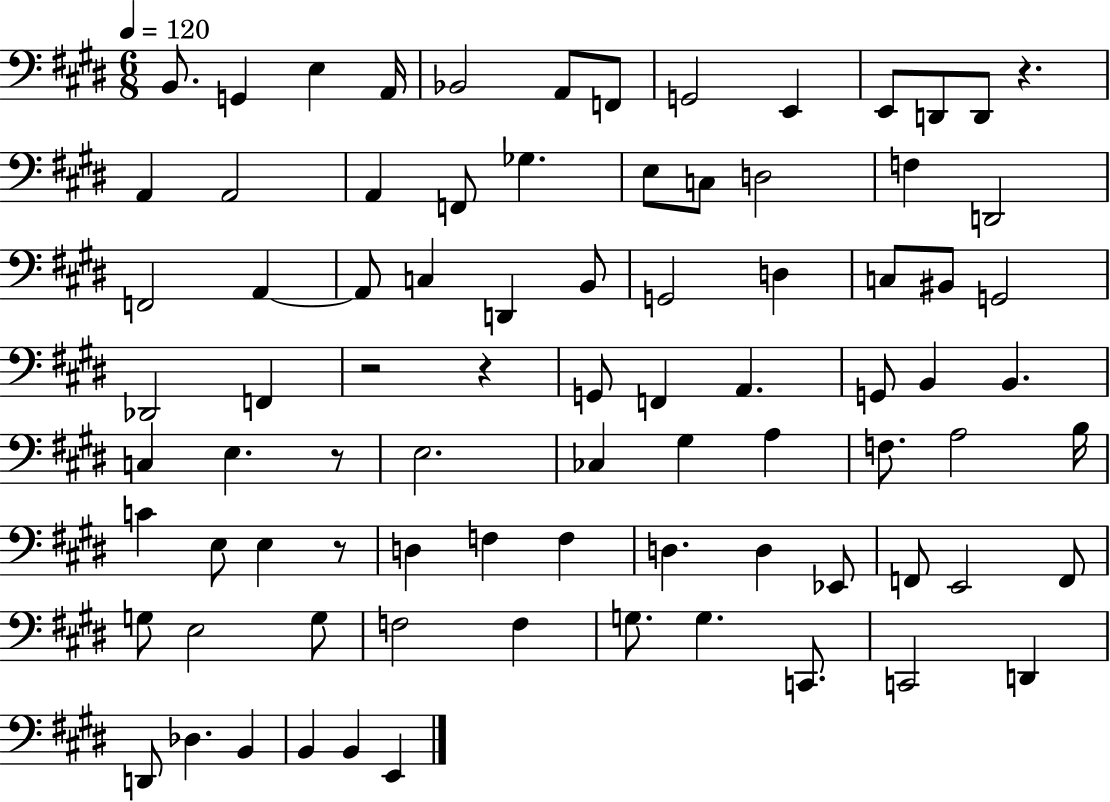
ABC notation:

X:1
T:
M:6/8
L:1/8
Q:1/4=120
K:E clef=bass
B,,3/2 =G,,2 E,2 A,,/2 | _B,,4 A,, =F,, | =G,,4 E,,2 | E,, =D,, =D,, z3 |
A,,2 A,,4 | A,,2 =F,, _G,3 | E, =C, =D,4 | =F,2 =D,,4 |
=F,,4 A,,2- | A,, =C,2 =D,,2 B,, | =G,,4 =D,2 | =C, ^B,, =G,,4 |
_D,,4 =F,,2 | z4 z2 | =G,, =F,,2 A,,3 | =G,, B,,2 B,,3 |
=C,2 E,3 z | E,6 | _C,2 G,2 A,2 | =F,3/2 A,4 B,/2 |
=C2 E, E,2 z | =D,2 =F,2 =F,2 | =D,3 =D,2 _E,, | =F,, E,,4 =F,, |
=G, E,4 =G, | =F,4 =F,2 | =G,3/2 =G,3 =C,,3/2 | =C,,4 =D,,2 |
=D,, _D,3 B,,2 | B,,2 B,,2 E,,2 |]